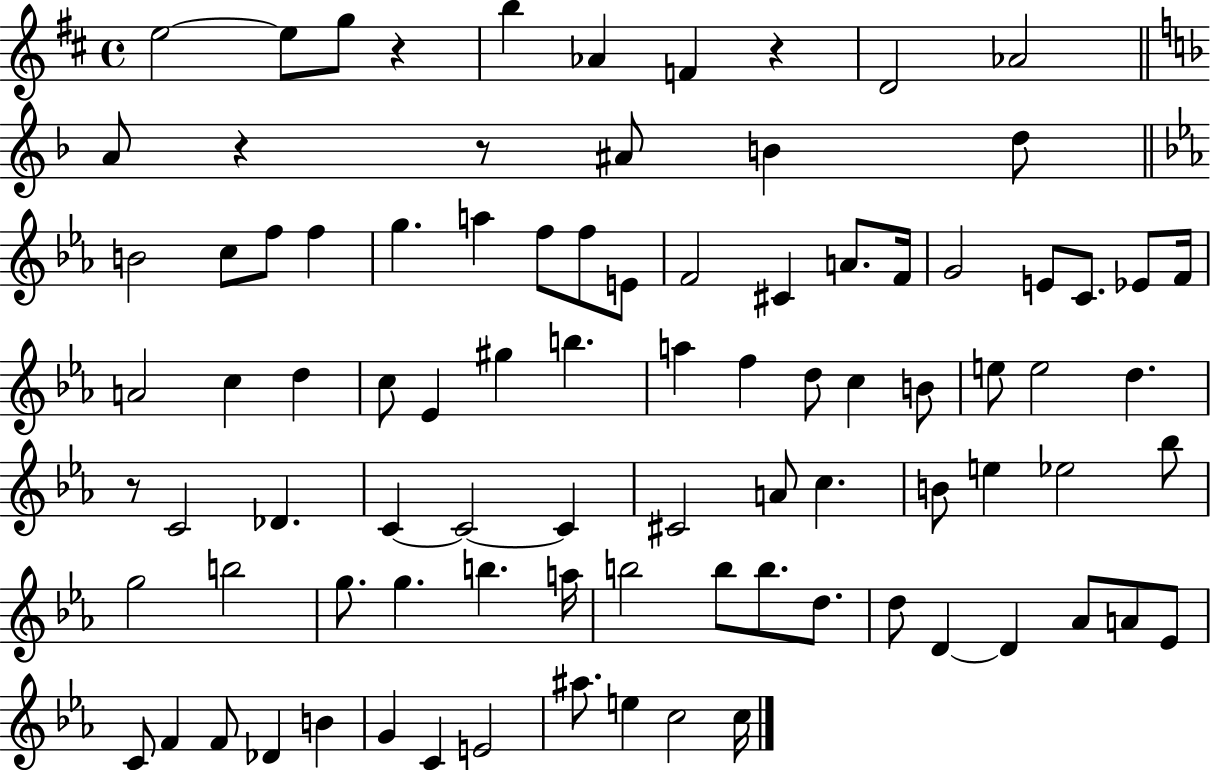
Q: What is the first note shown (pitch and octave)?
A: E5